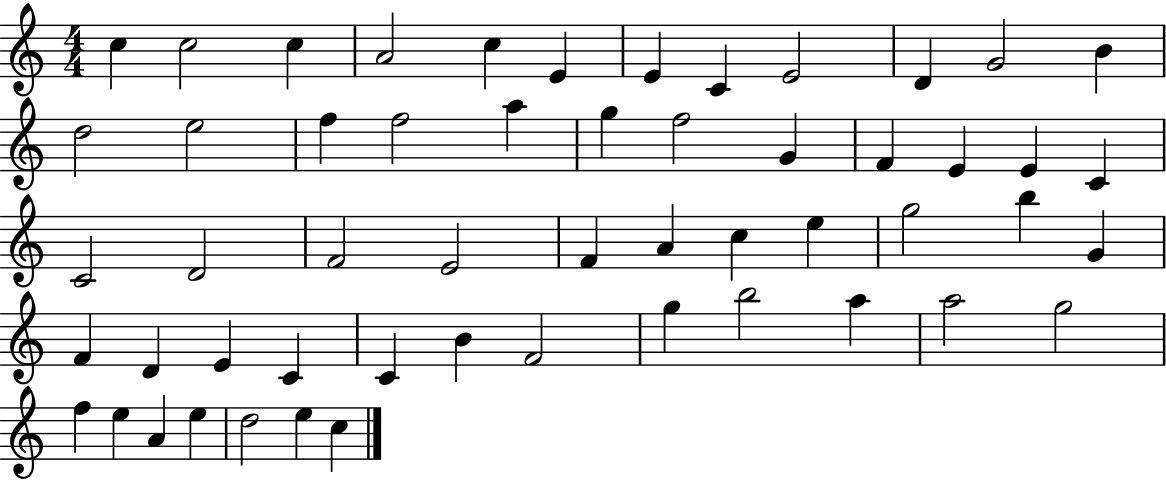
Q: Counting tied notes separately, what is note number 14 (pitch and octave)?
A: E5